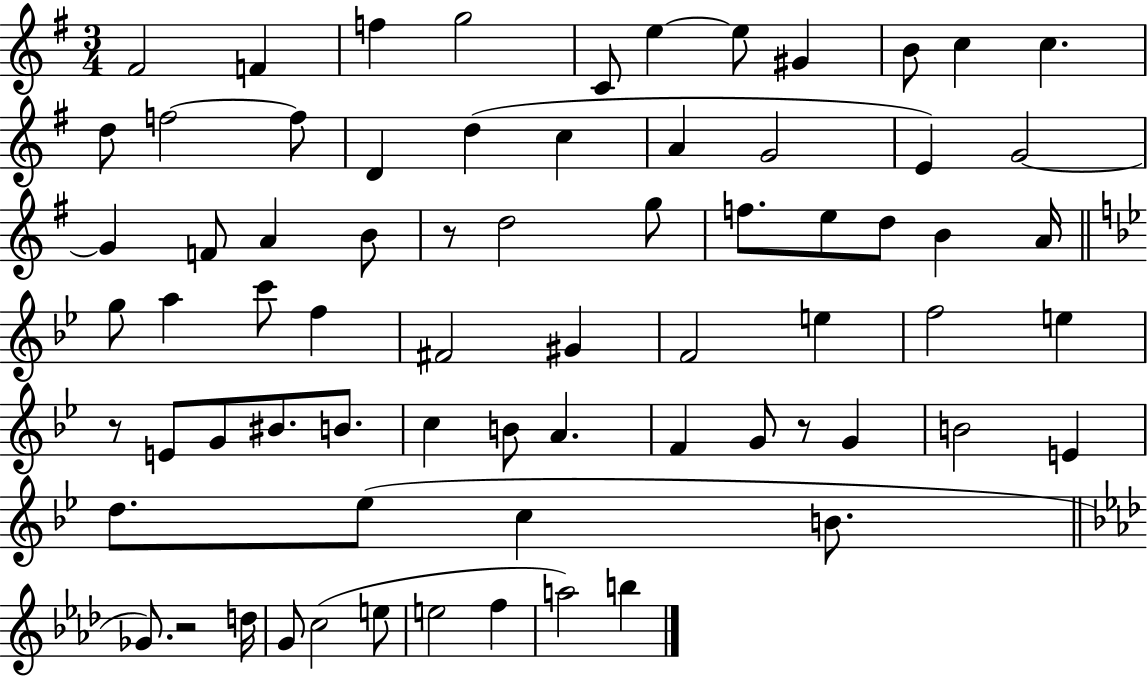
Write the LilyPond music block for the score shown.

{
  \clef treble
  \numericTimeSignature
  \time 3/4
  \key g \major
  fis'2 f'4 | f''4 g''2 | c'8 e''4~ e''8 gis'4 | b'8 c''4 c''4. | \break d''8 f''2~ f''8 | d'4 d''4( c''4 | a'4 g'2 | e'4) g'2~ | \break g'4 f'8 a'4 b'8 | r8 d''2 g''8 | f''8. e''8 d''8 b'4 a'16 | \bar "||" \break \key bes \major g''8 a''4 c'''8 f''4 | fis'2 gis'4 | f'2 e''4 | f''2 e''4 | \break r8 e'8 g'8 bis'8. b'8. | c''4 b'8 a'4. | f'4 g'8 r8 g'4 | b'2 e'4 | \break d''8. ees''8( c''4 b'8. | \bar "||" \break \key aes \major ges'8.) r2 d''16 | g'8 c''2( e''8 | e''2 f''4 | a''2) b''4 | \break \bar "|."
}